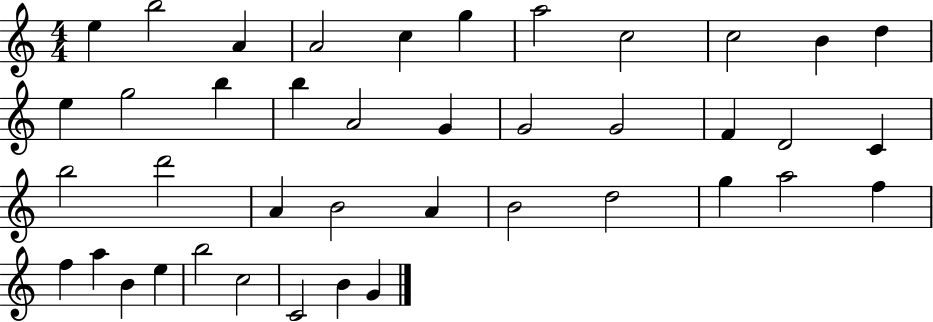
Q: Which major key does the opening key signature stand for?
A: C major